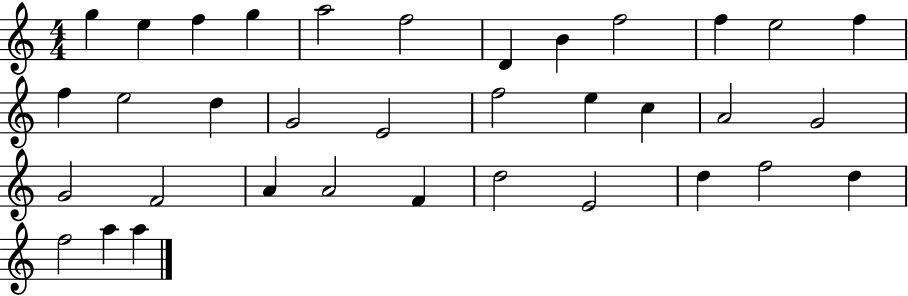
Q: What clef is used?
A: treble